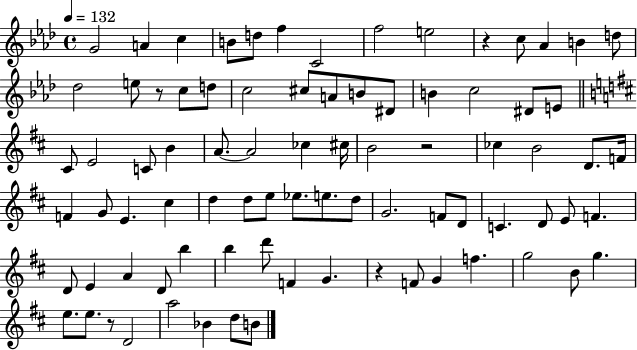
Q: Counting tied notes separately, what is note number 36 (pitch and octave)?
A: Cb5